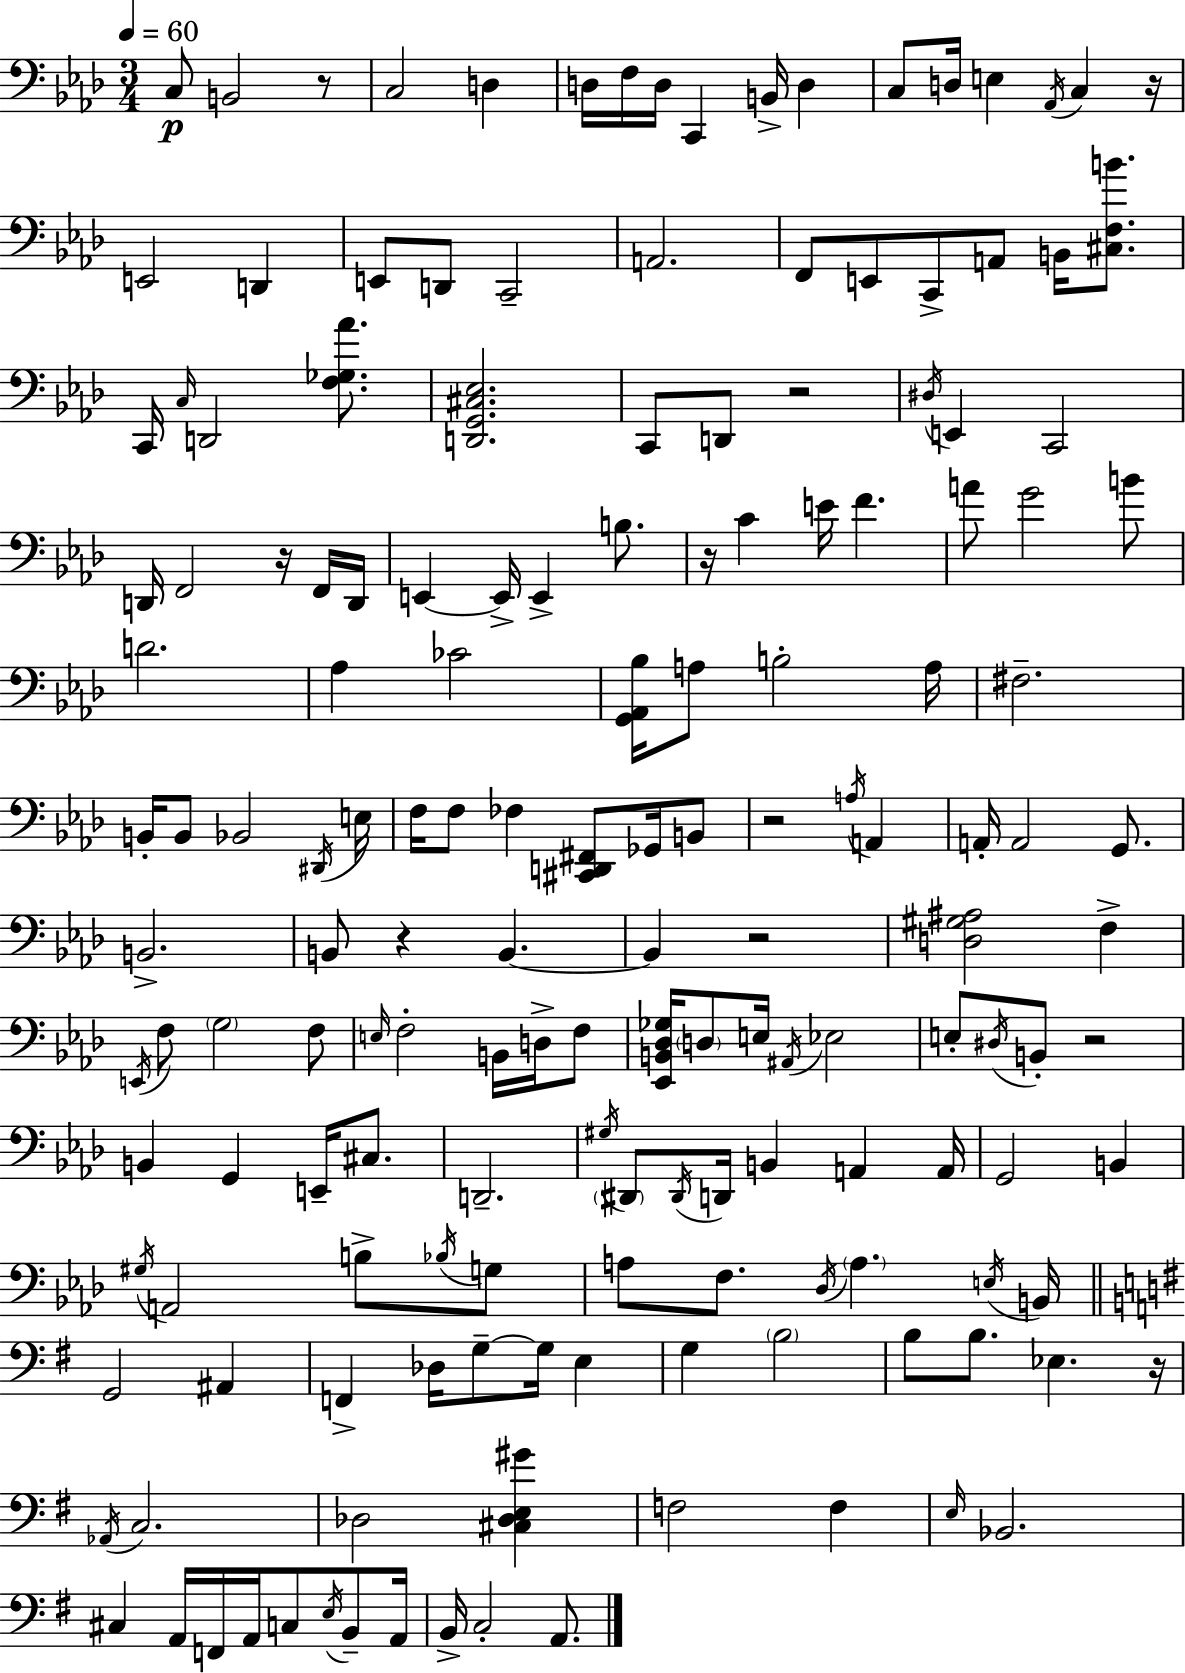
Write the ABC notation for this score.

X:1
T:
M:3/4
L:1/8
Q:1/4=60
K:Ab clef=bass
!p!C, =B,,4 z | C,4 =D,2 | =D,/2 F,/2 =D,/2 C,,2 !accent!=B,,/2 =D,2 | C, =D,/2 =E,2 {/A,,/2} C,2 z/2 |
=E,,4 =D,,2 | =E,, =D,, !tenuto!C,,4 | =A,,6 | F,, =E,, !accent!C,, =A,, =B,,/2 [^C,F,=B]3/2 |
C,,/2 {C,/2} =D,,4 [F,_G,A]3/2 | [=D,,G,,^C,E,]6 | C,, =D,, z4 | {/^D,/2} =E,,2 C,,4 |
=D,,/2 F,,4 z/2 F,,/2 =D,,/2 | =E,,2- !accent!=E,,/2 !accent!=E,,2 =B,3/2 | z/2 C2 =E/2 F3 | =A G4 =B |
=D6 | A,2 _C4 | [G,,A,,B,]/2 =A, .=B,4 =A,/2 | !tenuto!^F,6 |
.=B,,/2 =B,, _B,,4 {/^D,,/2} =E,/2 | F,/2 F, _F,2 [^C,,=D,,^F,,] _G,,/2 =B,, | z4 {/=A,/2} =A,,2 | .=A,,/2 =A,,4 G,,3/2 |
!accent!=B,,6 | =B,, z2 =B,,3- | =B,,2 z4 | [=D,^G,^A,]4 !accent!F,2 |
{/=E,,/2} F, G,4 F, | {=E,/2} .F,4 =B,,/2 !accent!=D,/2 F, | [E,,=B,,D,_G,]/2 =D, =E,/2 {/^A,,/2} _E,4 | .=E, {/^D,/2} .=B,, z4 |
=B,,2 G,,2 !tenuto!=E,,/2 ^C,3/2 | !tenuto!=D,,6 | {/^G,/2} ^D,, {/^D,,/2} =D,,/2 =B,,2 =A,,2 =A,,/2 | G,,4 =B,,2 |
{/^G,/2} =A,,4 !accent!=B, {/_B,/2} =G, | =A, F,3/2 {/D,/2} =A,3 {/=E,/2} =B,,/2 ||
K:Em clef=bass
G,,4 ^A,,2 | !accent!=F,,2 _D,/2 !tenuto!G,- G,/2 E,2 | G,2 B,4 | B, B,3/2 _E,3 z/2 |
{/_A,,/2} C,6 | _D,4 [^C,_D,E,^G]2 | =F,4 =F,2 | {E,/2} _B,,6 |
^C,2 A,,/2 =F,,/2 A,,/2 =C, {/E,/2} !tenuto!B,, A,,/2 | !accent!B,,/2 .C,4 A,,3/2 |]